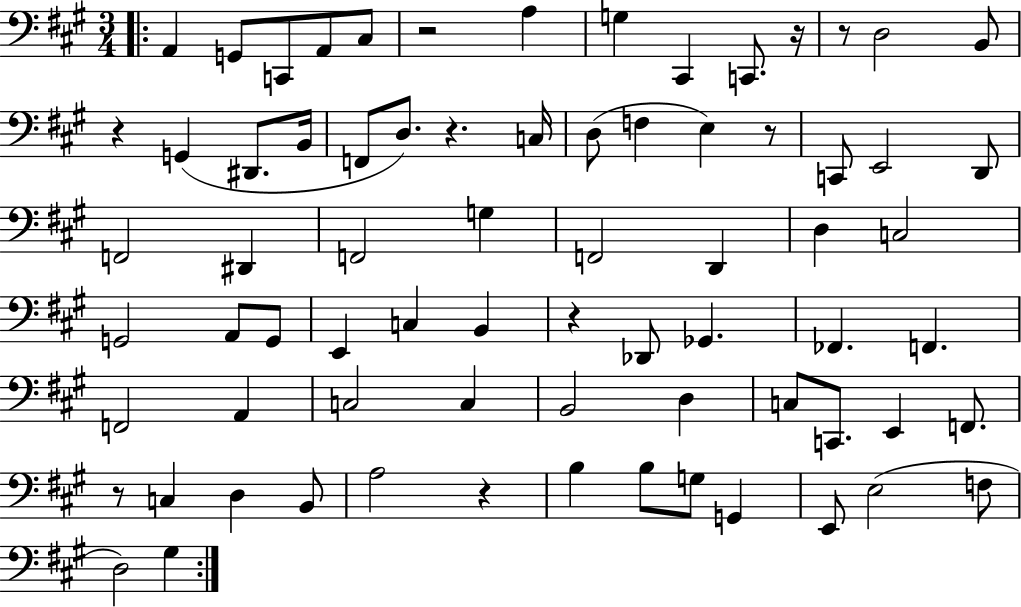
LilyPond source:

{
  \clef bass
  \numericTimeSignature
  \time 3/4
  \key a \major
  \repeat volta 2 { \bar ".|:" a,4 g,8 c,8 a,8 cis8 | r2 a4 | g4 cis,4 c,8. r16 | r8 d2 b,8 | \break r4 g,4( dis,8. b,16 | f,8 d8.) r4. c16 | d8( f4 e4) r8 | c,8 e,2 d,8 | \break f,2 dis,4 | f,2 g4 | f,2 d,4 | d4 c2 | \break g,2 a,8 g,8 | e,4 c4 b,4 | r4 des,8 ges,4. | fes,4. f,4. | \break f,2 a,4 | c2 c4 | b,2 d4 | c8 c,8. e,4 f,8. | \break r8 c4 d4 b,8 | a2 r4 | b4 b8 g8 g,4 | e,8 e2( f8 | \break d2) gis4 | }
}